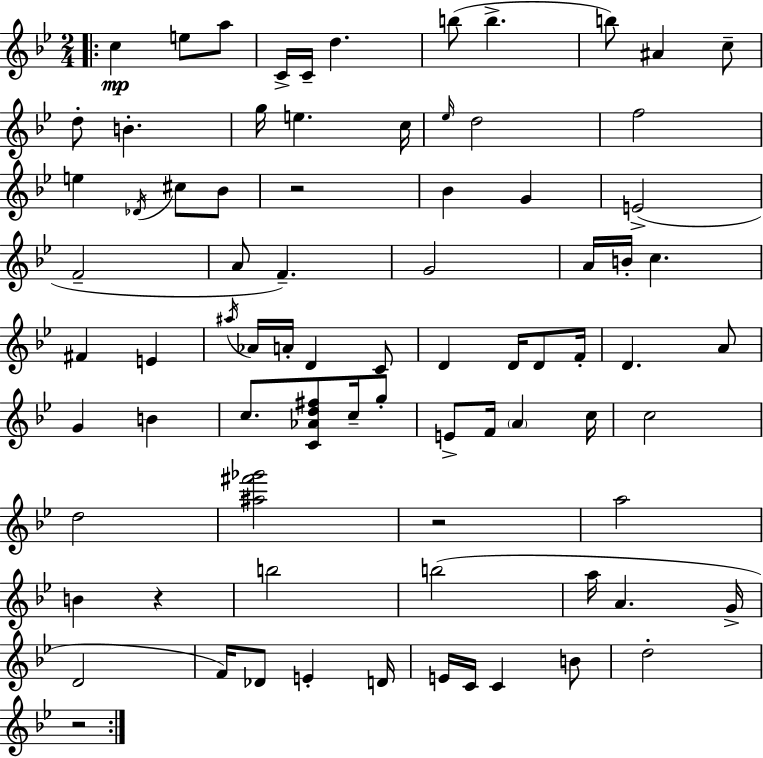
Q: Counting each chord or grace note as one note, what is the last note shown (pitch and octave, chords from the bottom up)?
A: D5